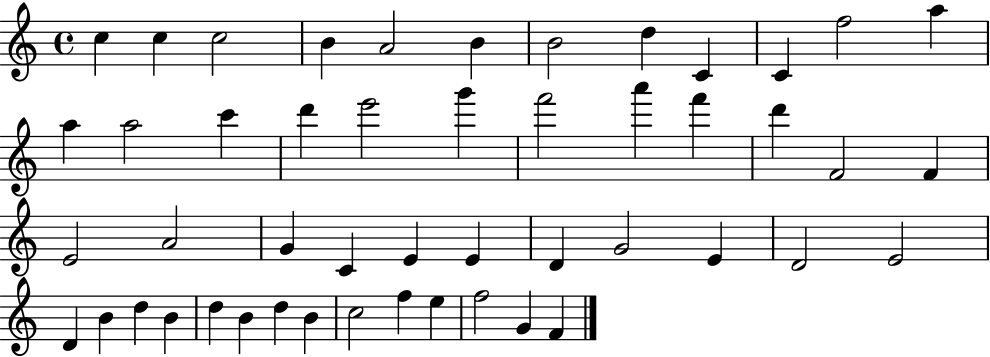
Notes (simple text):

C5/q C5/q C5/h B4/q A4/h B4/q B4/h D5/q C4/q C4/q F5/h A5/q A5/q A5/h C6/q D6/q E6/h G6/q F6/h A6/q F6/q D6/q F4/h F4/q E4/h A4/h G4/q C4/q E4/q E4/q D4/q G4/h E4/q D4/h E4/h D4/q B4/q D5/q B4/q D5/q B4/q D5/q B4/q C5/h F5/q E5/q F5/h G4/q F4/q